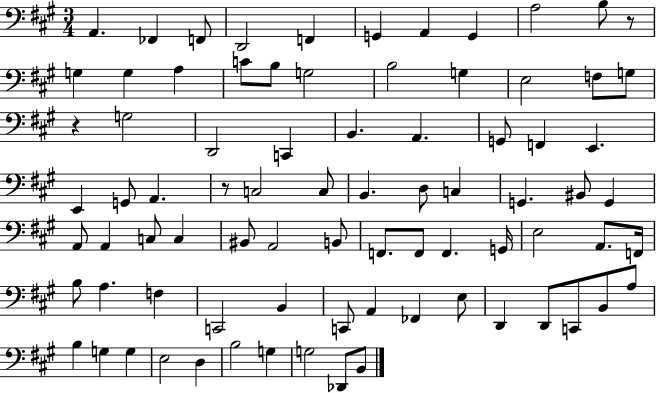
X:1
T:
M:3/4
L:1/8
K:A clef=bass
A,,3 _F,,2 =F,, | D,,4 =F,,2 | =G,,2 A,,2 =G,,2 | A,4 B, z |
=G,2 =G,2 A,2 | =C B, =G,4 | B,4 =G,2 | E,4 =F, =G, |
z2 =G,4 | D,,4 =C,,2 | B,,3 A,,3 | =G,, =F,,2 E,,3 |
E,,2 =G,, A,,3 | z =C,4 =C, | B,,3 D, =C,2 | =G,,3 ^B,, =G,,2 |
A,, A,,2 =C, =C,2 | ^B,, A,,4 =B,, | =F,,3/2 =F,, =F,,3 =G,,/2 | E,4 A,,3/2 =F,,/2 |
B, A,3 =F,2 | =C,,4 B,,2 | =C,, A,,2 _F,,2 E, | D,,2 D,, =C,, B,, A, |
B,2 =G,2 =G,2 | E,4 D,2 | B,4 =G,2 | =G,4 _D,, B,, |]